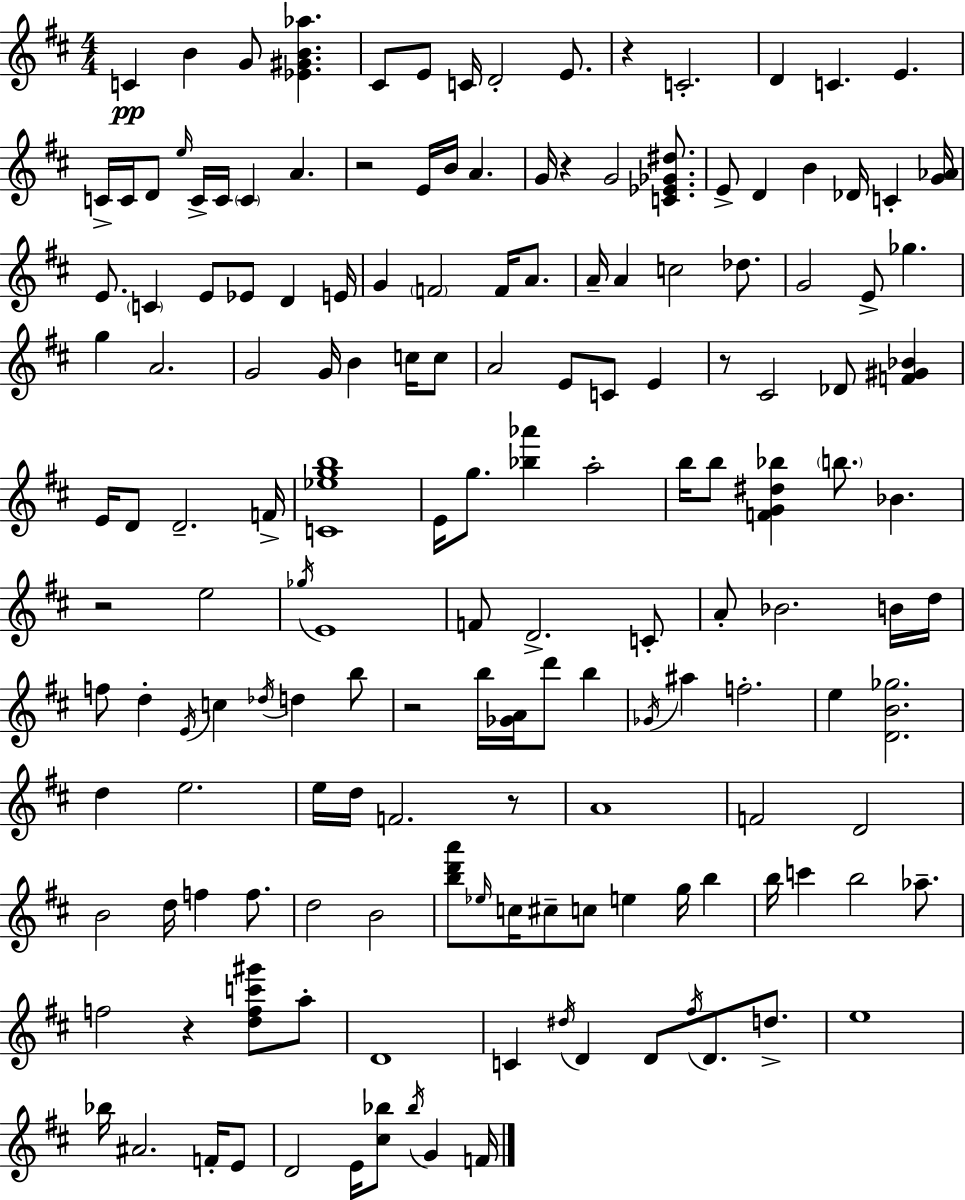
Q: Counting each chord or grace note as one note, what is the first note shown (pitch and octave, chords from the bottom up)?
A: C4